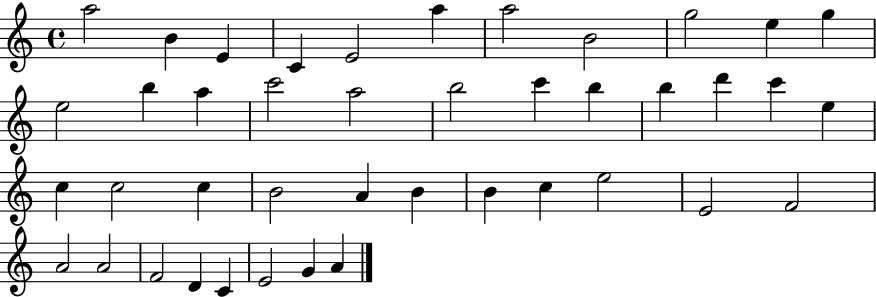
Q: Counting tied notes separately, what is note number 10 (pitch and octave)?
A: E5